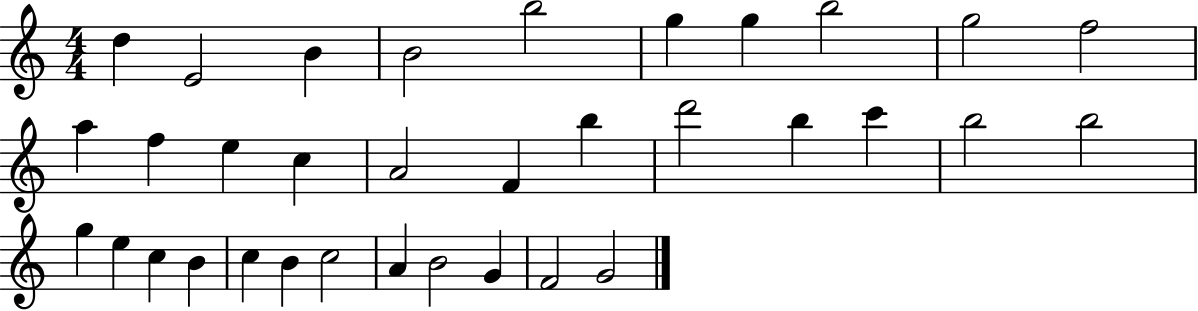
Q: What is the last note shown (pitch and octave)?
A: G4